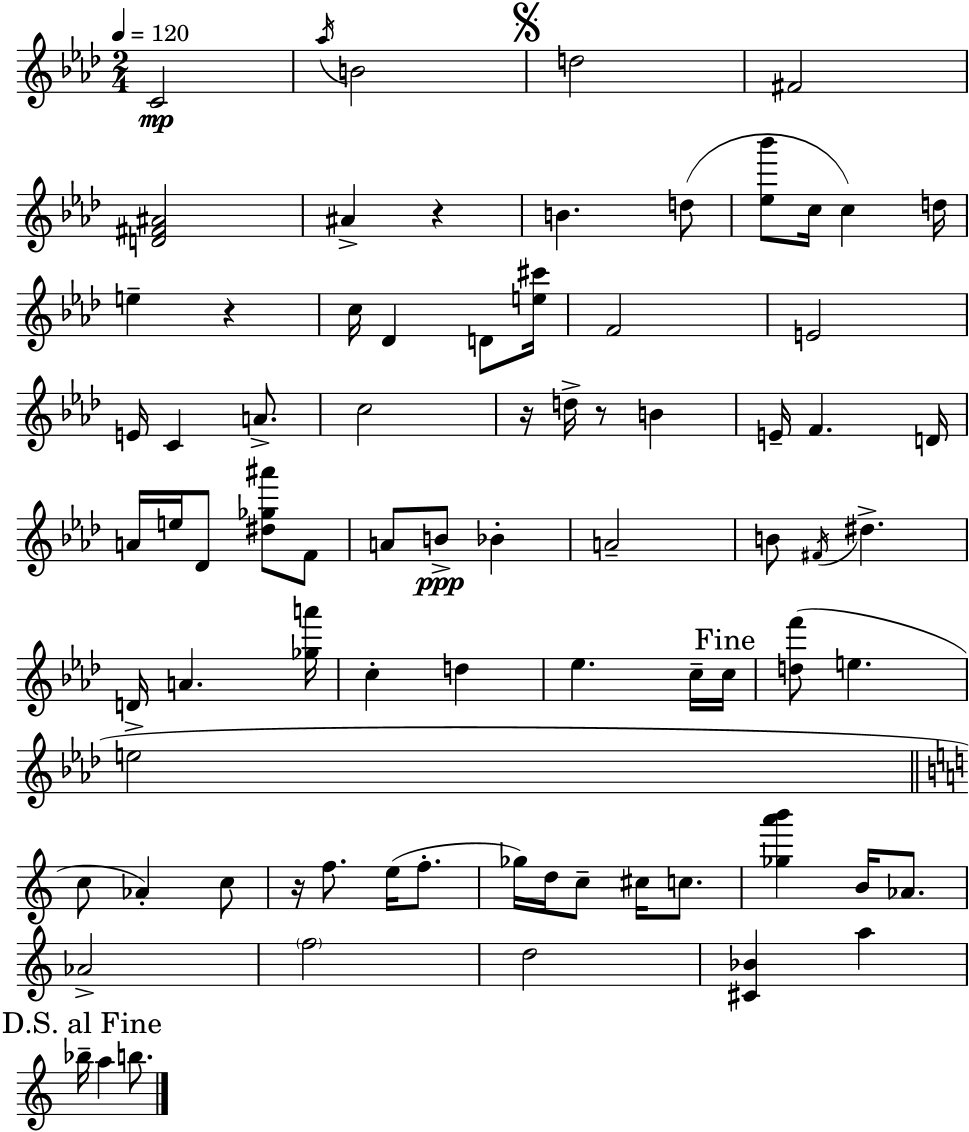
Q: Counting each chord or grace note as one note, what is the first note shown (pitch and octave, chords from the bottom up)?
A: C4